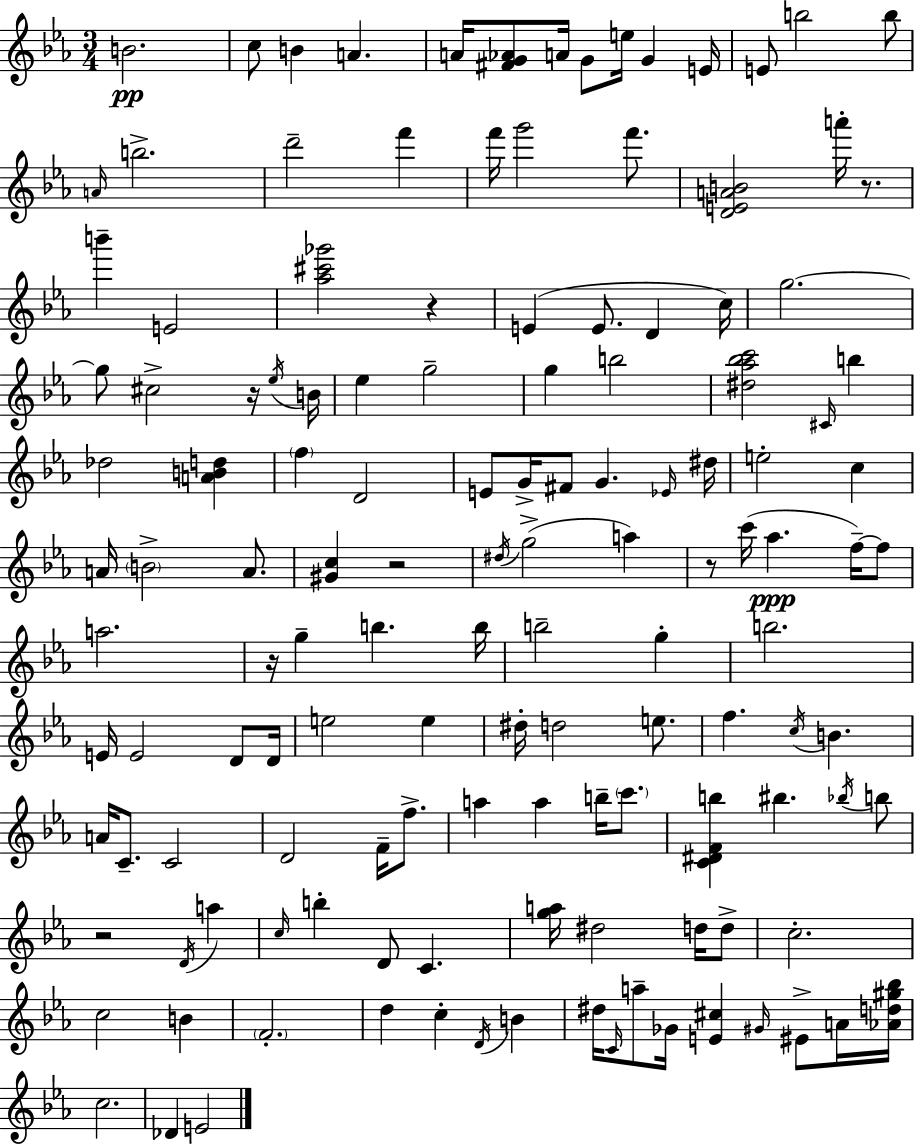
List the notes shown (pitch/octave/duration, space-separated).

B4/h. C5/e B4/q A4/q. A4/s [F#4,G4,Ab4]/e A4/s G4/e E5/s G4/q E4/s E4/e B5/h B5/e {A4/s} B5/h. D6/h F6/q F6/s G6/h F6/e. [D4,E4,A4,B4]/h A6/s R/e. B6/q E4/h [Ab5,C#6,Gb6]/h R/q E4/q E4/e. D4/q C5/s G5/h. G5/e C#5/h R/s {Eb5/s} B4/s Eb5/q G5/h G5/q B5/h [D#5,Ab5,Bb5,C6]/h {C#4/s} B5/q Db5/h [A4,B4,D5]/q F5/q D4/h E4/e G4/s F#4/e G4/q. {Eb4/s} D#5/s E5/h C5/q A4/s B4/h A4/e. [G#4,C5]/q R/h {D#5/s} G5/h A5/q R/e C6/s Ab5/q. F5/s F5/e A5/h. R/s G5/q B5/q. B5/s B5/h G5/q B5/h. E4/s E4/h D4/e D4/s E5/h E5/q D#5/s D5/h E5/e. F5/q. {C5/s} B4/q. A4/s C4/e. C4/h D4/h F4/s F5/e. A5/q A5/q B5/s C6/e. [C4,D#4,F4,B5]/q B#5/q. {Bb5/s} B5/e R/h {D4/s} A5/q {C5/s} B5/q D4/e C4/q. [G5,A5]/s D#5/h D5/s D5/e C5/h. C5/h B4/q F4/h. D5/q C5/q {D4/s} B4/q D#5/s {C4/s} A5/e Gb4/s [E4,C#5]/q {G#4/s} E#4/e A4/s [Ab4,D5,G#5,Bb5]/s C5/h. Db4/q E4/h